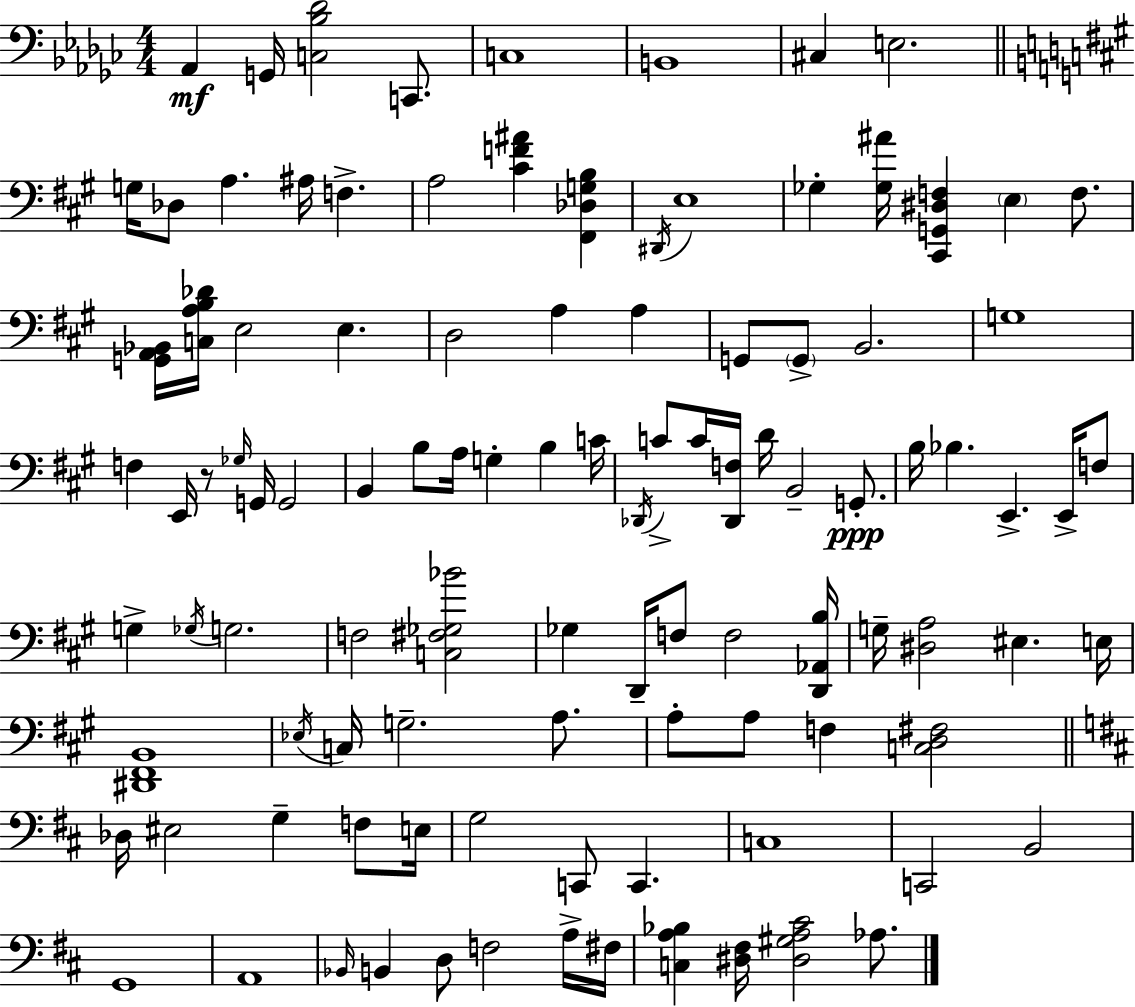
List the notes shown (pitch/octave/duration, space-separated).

Ab2/q G2/s [C3,Bb3,Db4]/h C2/e. C3/w B2/w C#3/q E3/h. G3/s Db3/e A3/q. A#3/s F3/q. A3/h [C#4,F4,A#4]/q [F#2,Db3,G3,B3]/q {D#2/s} E3/w Gb3/q [Gb3,A#4]/s [C#2,G2,D#3,F3]/q E3/q F3/e. [G2,A2,Bb2]/s [C3,A3,B3,Db4]/s E3/h E3/q. D3/h A3/q A3/q G2/e G2/e B2/h. G3/w F3/q E2/s R/e {Gb3/s} G2/s G2/h B2/q B3/e A3/s G3/q B3/q C4/s {Db2/s} C4/e C4/s [Db2,F3]/s D4/s B2/h G2/e. B3/s Bb3/q. E2/q. E2/s F3/e G3/q {Gb3/s} G3/h. F3/h [C3,F#3,Gb3,Bb4]/h Gb3/q D2/s F3/e F3/h [D2,Ab2,B3]/s G3/s [D#3,A3]/h E#3/q. E3/s [D#2,F#2,B2]/w {Eb3/s} C3/s G3/h. A3/e. A3/e A3/e F3/q [C3,D3,F#3]/h Db3/s E#3/h G3/q F3/e E3/s G3/h C2/e C2/q. C3/w C2/h B2/h G2/w A2/w {Bb2/s} B2/q D3/e F3/h A3/s F#3/s [C3,A3,Bb3]/q [D#3,F#3]/s [D#3,G#3,A3,C#4]/h Ab3/e.